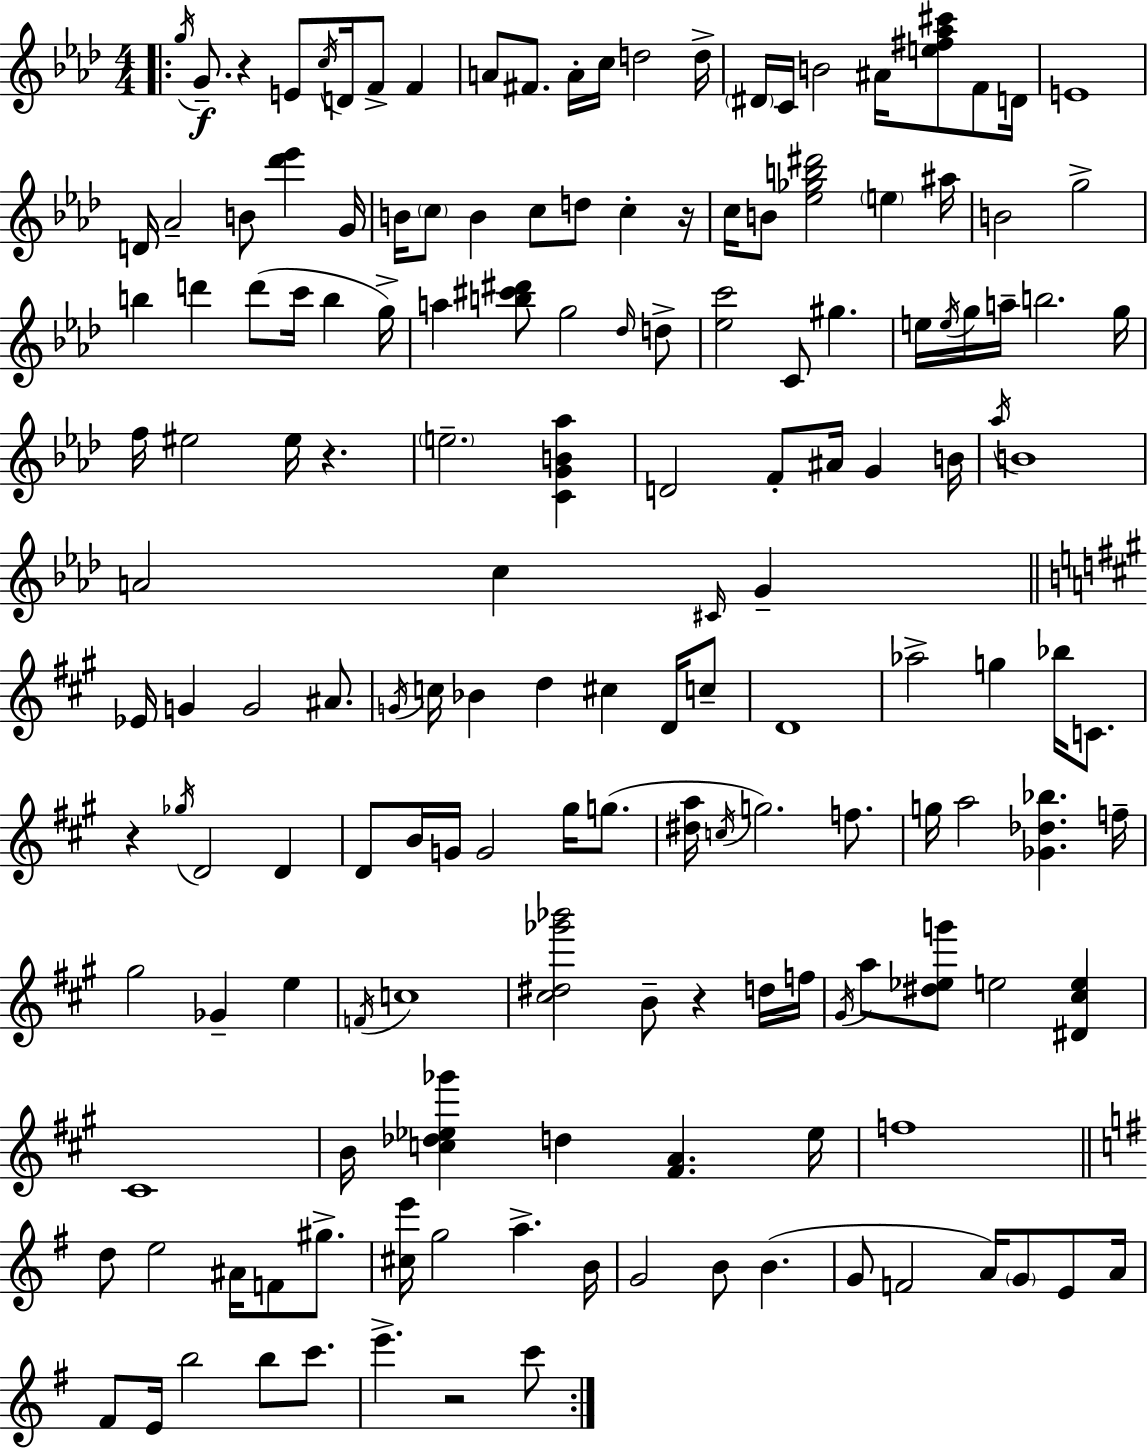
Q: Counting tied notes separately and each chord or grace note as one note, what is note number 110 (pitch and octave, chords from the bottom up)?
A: Gb4